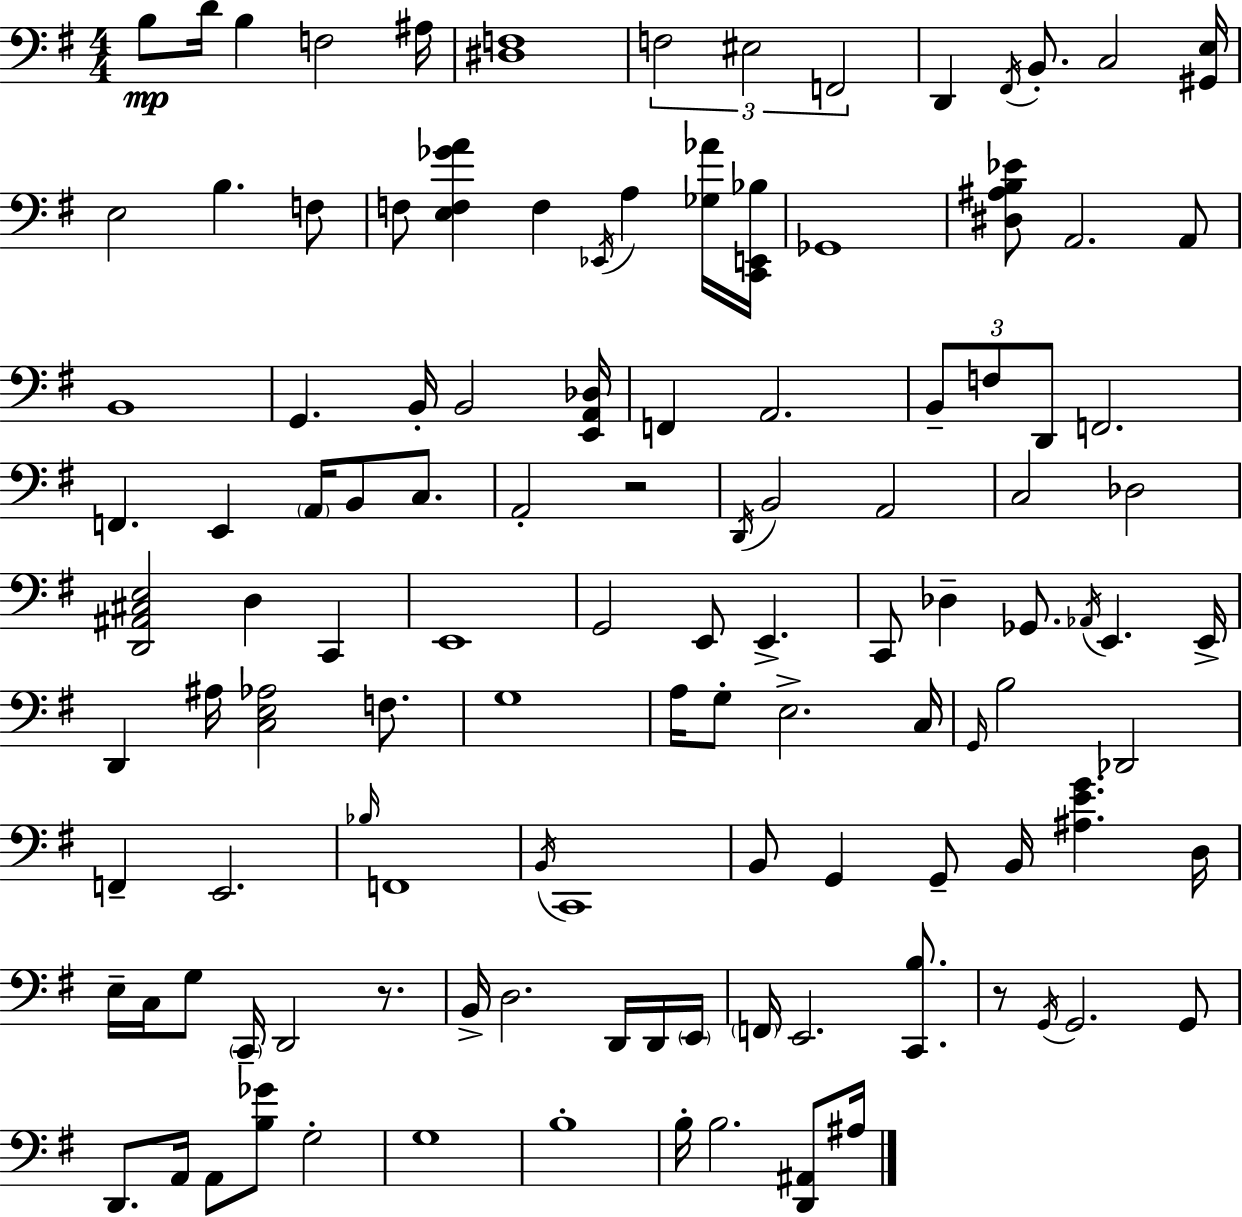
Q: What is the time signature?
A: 4/4